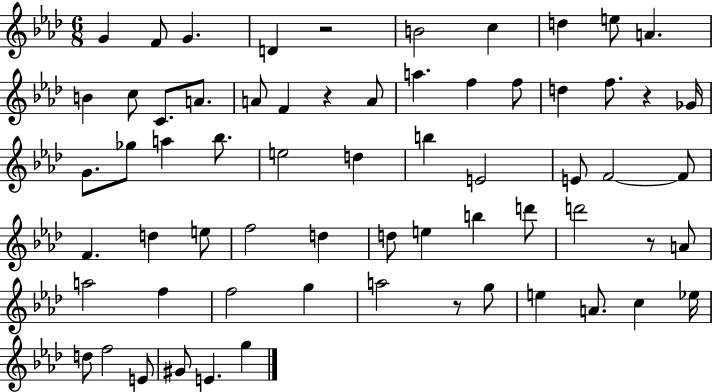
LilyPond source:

{
  \clef treble
  \numericTimeSignature
  \time 6/8
  \key aes \major
  g'4 f'8 g'4. | d'4 r2 | b'2 c''4 | d''4 e''8 a'4. | \break b'4 c''8 c'8. a'8. | a'8 f'4 r4 a'8 | a''4. f''4 f''8 | d''4 f''8. r4 ges'16 | \break g'8. ges''8 a''4 bes''8. | e''2 d''4 | b''4 e'2 | e'8 f'2~ f'8 | \break f'4. d''4 e''8 | f''2 d''4 | d''8 e''4 b''4 d'''8 | d'''2 r8 a'8 | \break a''2 f''4 | f''2 g''4 | a''2 r8 g''8 | e''4 a'8. c''4 ees''16 | \break d''8 f''2 e'8 | gis'8 e'4. g''4 | \bar "|."
}